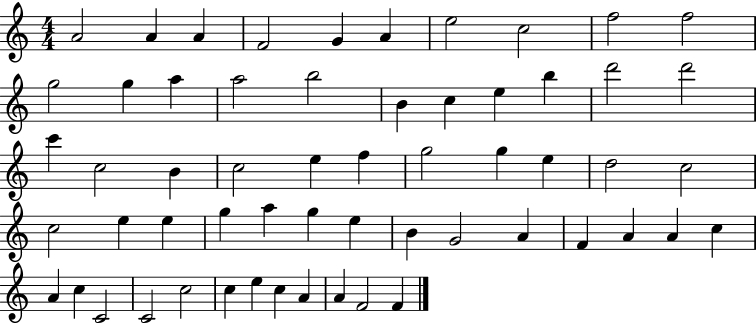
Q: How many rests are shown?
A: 0